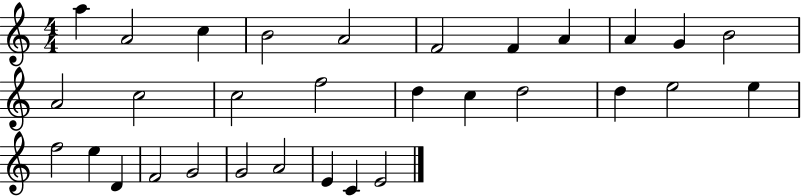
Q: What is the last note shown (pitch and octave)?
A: E4